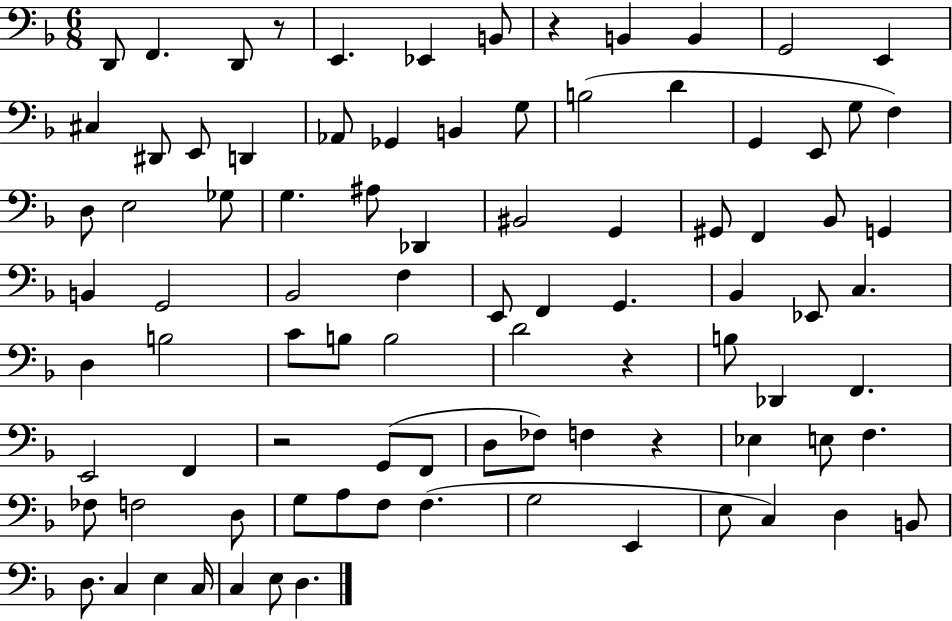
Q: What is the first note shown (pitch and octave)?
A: D2